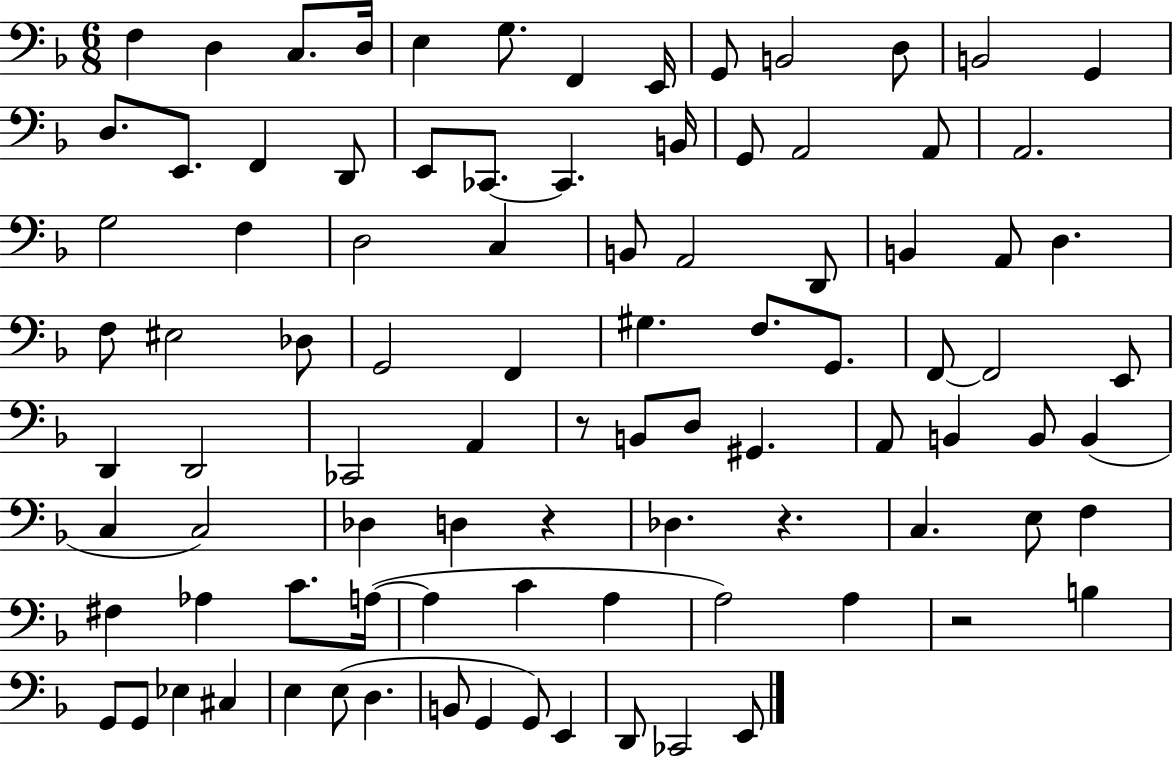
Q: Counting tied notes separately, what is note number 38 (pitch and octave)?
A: Db3